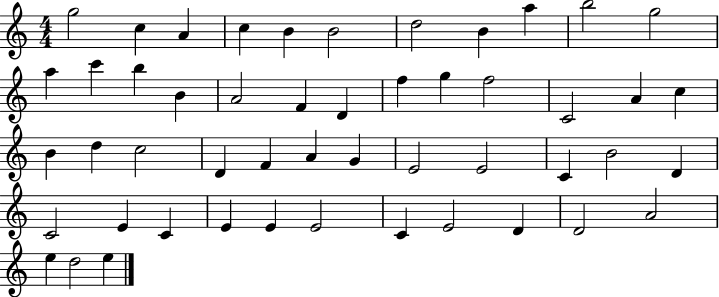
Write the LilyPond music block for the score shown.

{
  \clef treble
  \numericTimeSignature
  \time 4/4
  \key c \major
  g''2 c''4 a'4 | c''4 b'4 b'2 | d''2 b'4 a''4 | b''2 g''2 | \break a''4 c'''4 b''4 b'4 | a'2 f'4 d'4 | f''4 g''4 f''2 | c'2 a'4 c''4 | \break b'4 d''4 c''2 | d'4 f'4 a'4 g'4 | e'2 e'2 | c'4 b'2 d'4 | \break c'2 e'4 c'4 | e'4 e'4 e'2 | c'4 e'2 d'4 | d'2 a'2 | \break e''4 d''2 e''4 | \bar "|."
}